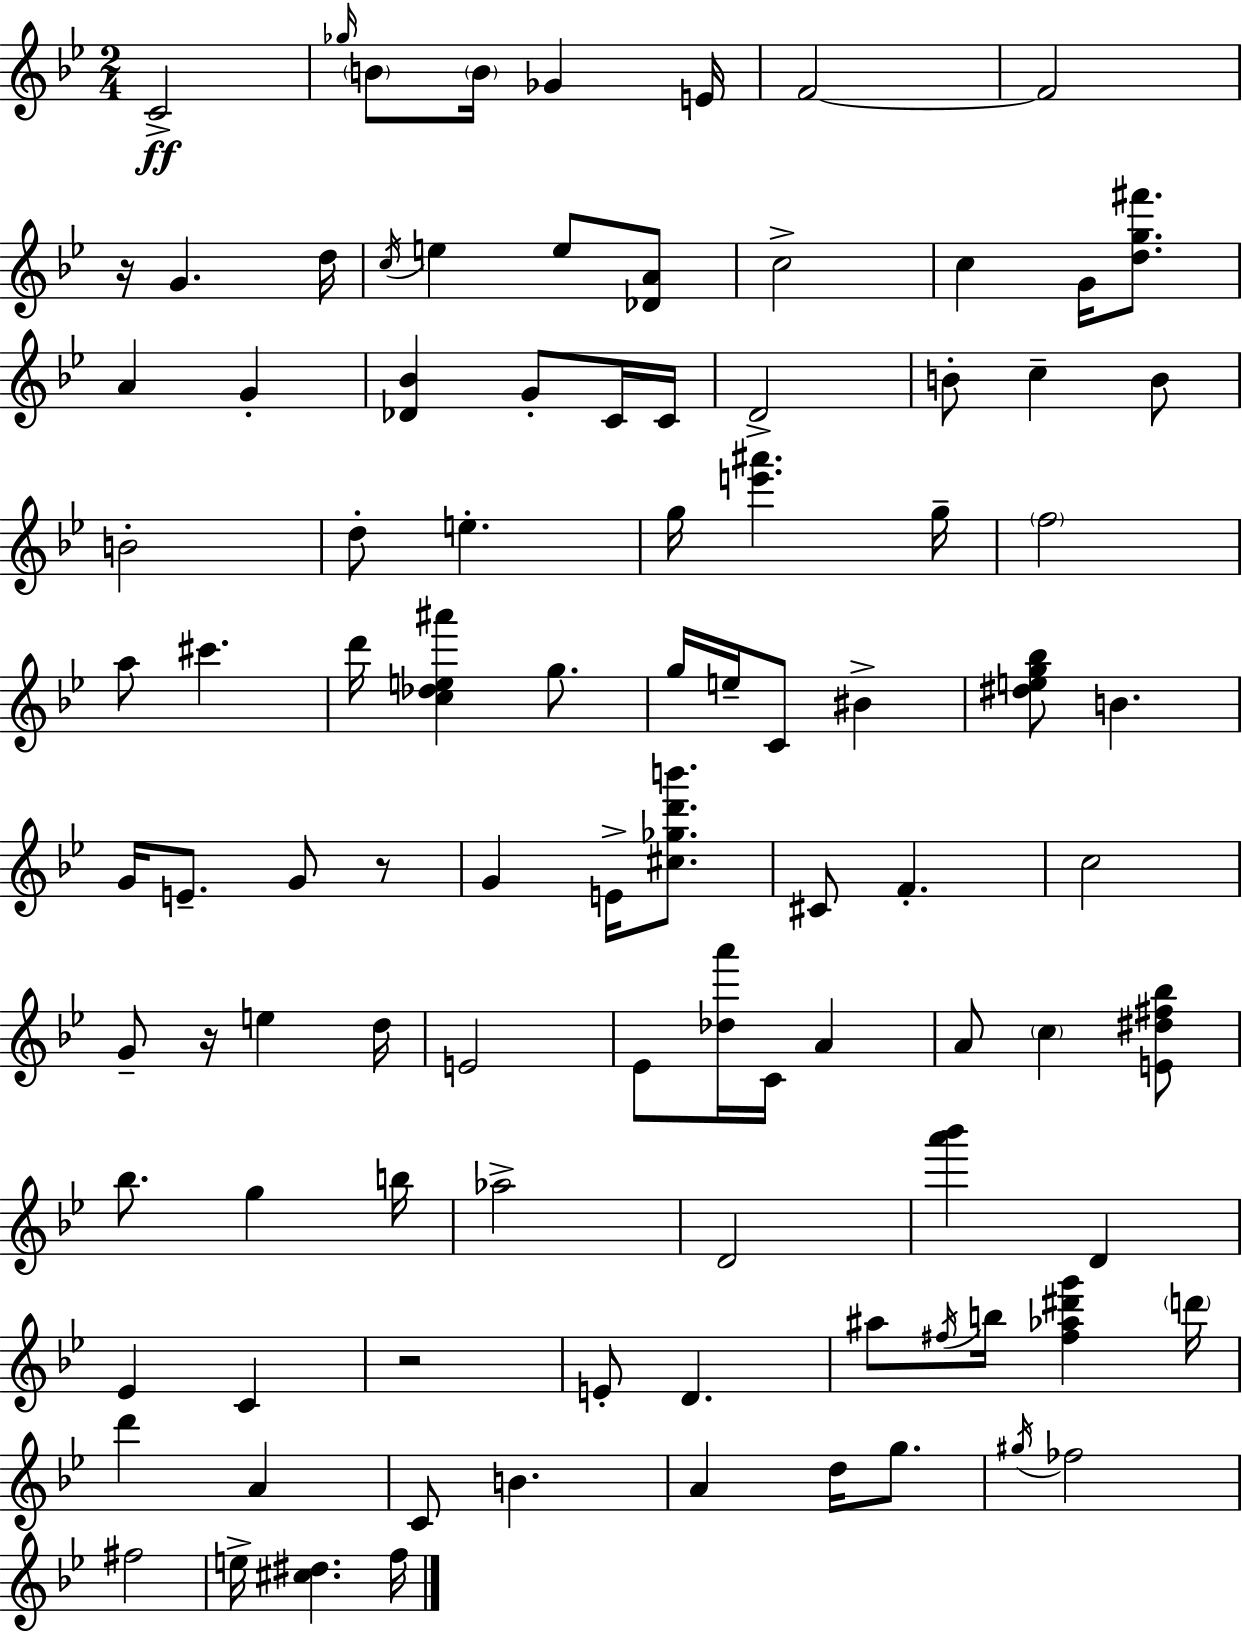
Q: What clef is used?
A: treble